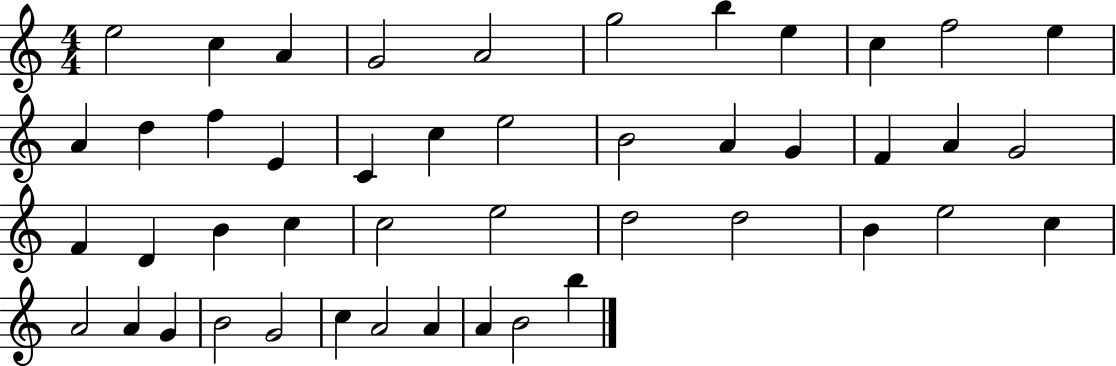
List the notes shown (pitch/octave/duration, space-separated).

E5/h C5/q A4/q G4/h A4/h G5/h B5/q E5/q C5/q F5/h E5/q A4/q D5/q F5/q E4/q C4/q C5/q E5/h B4/h A4/q G4/q F4/q A4/q G4/h F4/q D4/q B4/q C5/q C5/h E5/h D5/h D5/h B4/q E5/h C5/q A4/h A4/q G4/q B4/h G4/h C5/q A4/h A4/q A4/q B4/h B5/q